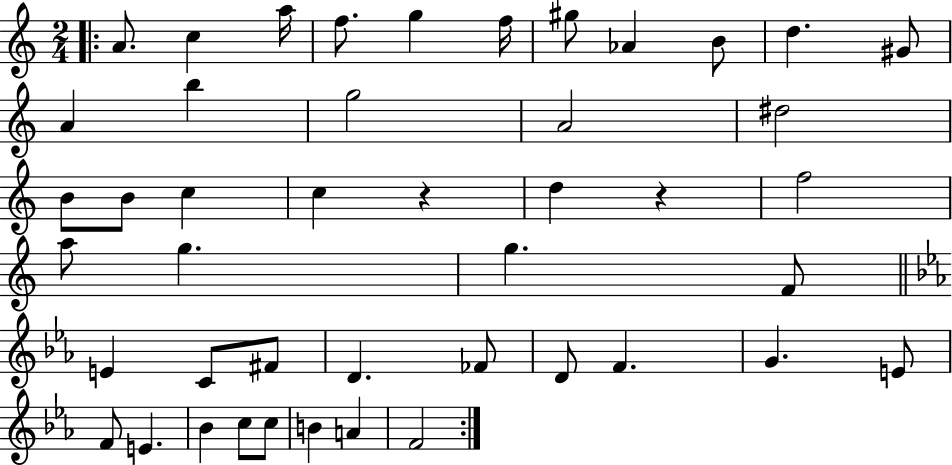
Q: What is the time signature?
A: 2/4